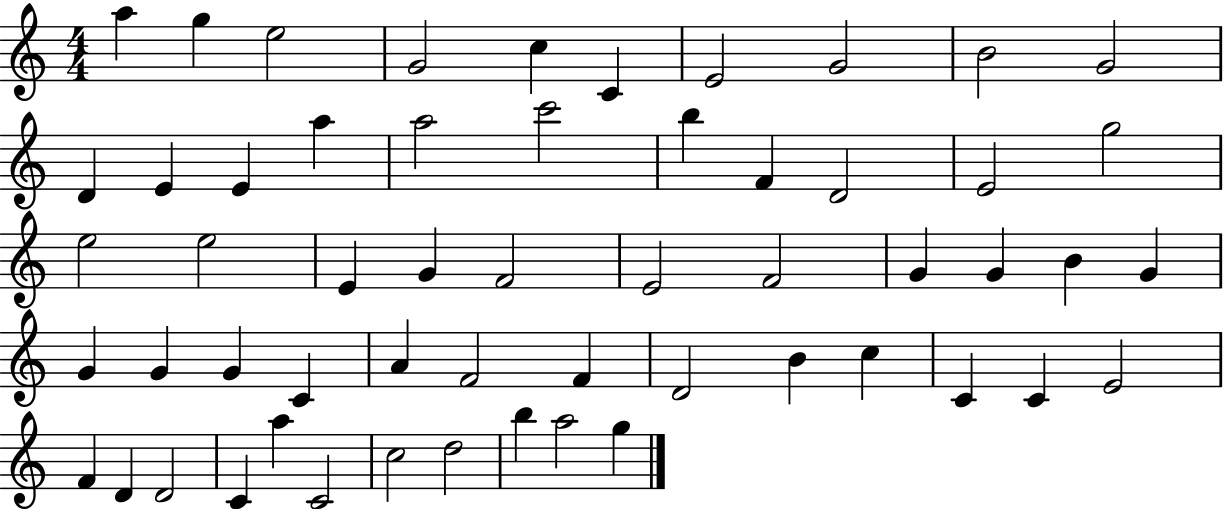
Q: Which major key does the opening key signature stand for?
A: C major